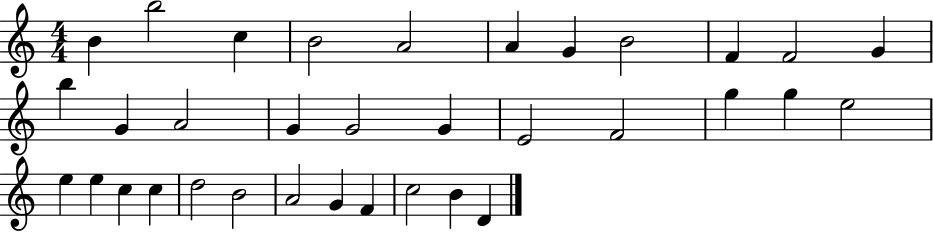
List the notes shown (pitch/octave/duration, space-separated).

B4/q B5/h C5/q B4/h A4/h A4/q G4/q B4/h F4/q F4/h G4/q B5/q G4/q A4/h G4/q G4/h G4/q E4/h F4/h G5/q G5/q E5/h E5/q E5/q C5/q C5/q D5/h B4/h A4/h G4/q F4/q C5/h B4/q D4/q